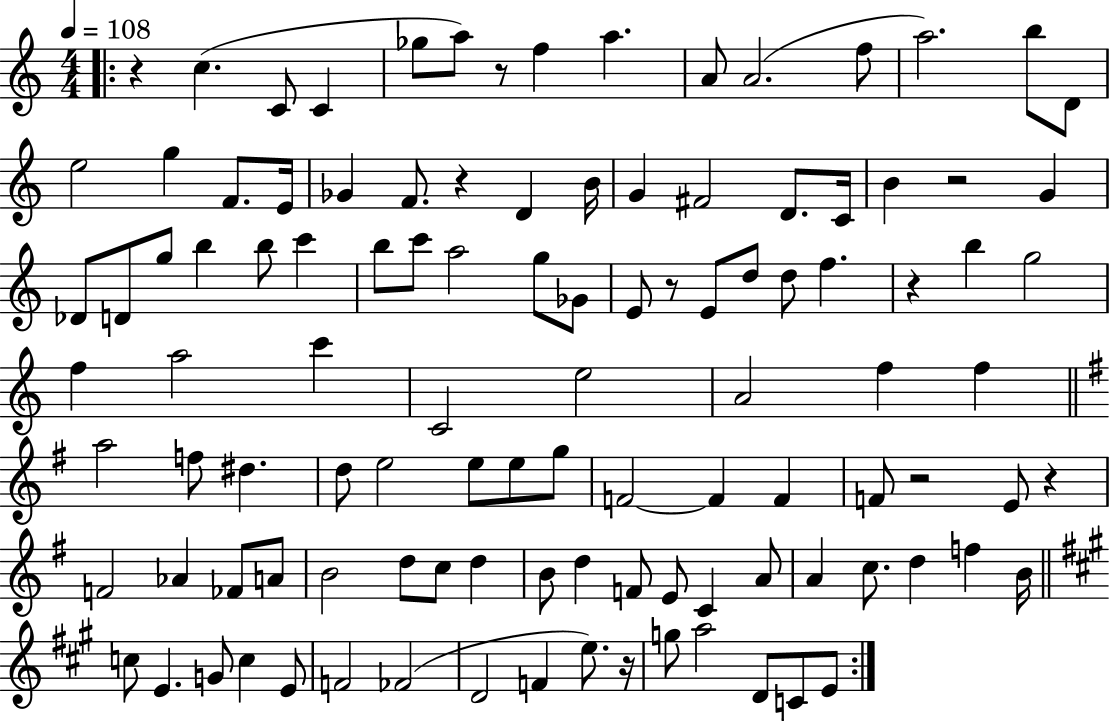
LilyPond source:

{
  \clef treble
  \numericTimeSignature
  \time 4/4
  \key c \major
  \tempo 4 = 108
  \repeat volta 2 { \bar ".|:" r4 c''4.( c'8 c'4 | ges''8 a''8) r8 f''4 a''4. | a'8 a'2.( f''8 | a''2.) b''8 d'8 | \break e''2 g''4 f'8. e'16 | ges'4 f'8. r4 d'4 b'16 | g'4 fis'2 d'8. c'16 | b'4 r2 g'4 | \break des'8 d'8 g''8 b''4 b''8 c'''4 | b''8 c'''8 a''2 g''8 ges'8 | e'8 r8 e'8 d''8 d''8 f''4. | r4 b''4 g''2 | \break f''4 a''2 c'''4 | c'2 e''2 | a'2 f''4 f''4 | \bar "||" \break \key e \minor a''2 f''8 dis''4. | d''8 e''2 e''8 e''8 g''8 | f'2~ f'4 f'4 | f'8 r2 e'8 r4 | \break f'2 aes'4 fes'8 a'8 | b'2 d''8 c''8 d''4 | b'8 d''4 f'8 e'8 c'4 a'8 | a'4 c''8. d''4 f''4 b'16 | \break \bar "||" \break \key a \major c''8 e'4. g'8 c''4 e'8 | f'2 fes'2( | d'2 f'4 e''8.) r16 | g''8 a''2 d'8 c'8 e'8 | \break }
}